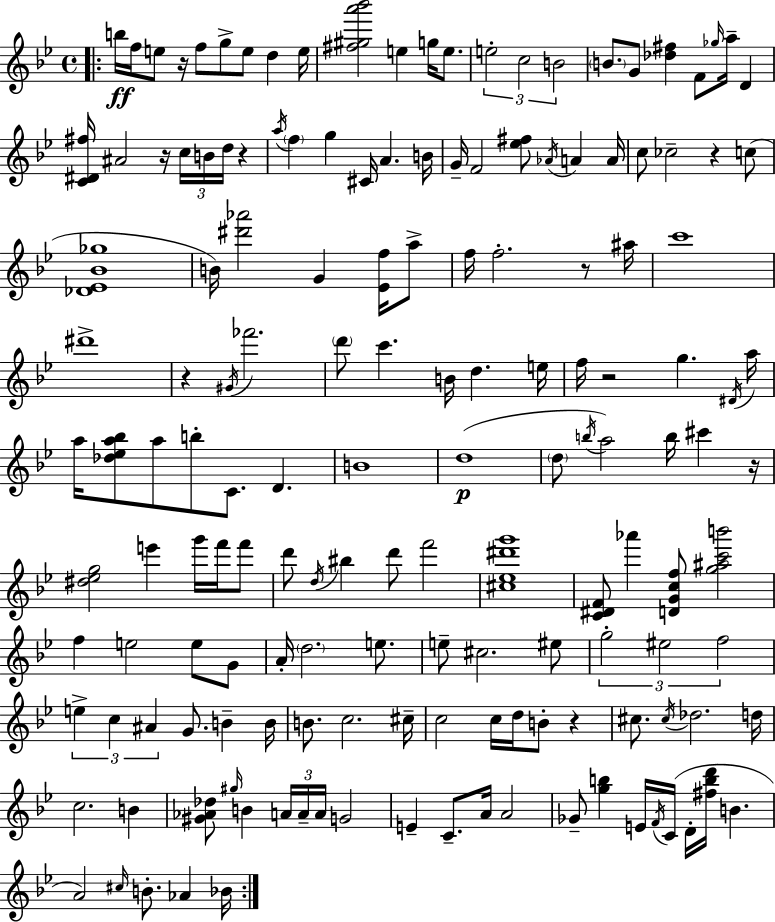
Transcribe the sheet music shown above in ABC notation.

X:1
T:
M:C
L:1/8
K:Bb
|: !ff!=b/2 f/2 =e z/2 f !accent!g =e d2 =e/2 | [^f^ga'b']4 =e2 =g/2 =e3/2 | (3.=e4 c4 =B4 | =B3/2 G [_d^f]2 =F {_g/2} !tenuto!a/2 =D2 |
[C^D^f]/2 ^A4 z/2 (3c/2 =B/2 =d/2 z2 | {/a/2} f2 g2 ^C/2 A3 =B/2 | !tenuto!G/2 F4 [e^f] {/_A/2} =A2 =A/2 | c !tenuto!_c4 z2 (=c |
[_DEB_g]8 | =B/2) [^d'_a']4 G2 [Ef]/2 !accent!=a | f/2 .f6 z ^a/2 | c'8 |
!accent!^d'8 | z2 {/^G/2} _f'6 | d' c'3 =B/2 d3 =e/2 | f/2 z4 g3 {/^D/2} a/2 |
a/2 [_deab] a .=b C3/2 =D3 | =B8 | (!p!d8 | d {/=b/2} a4) =b/2 ^c'2 z/2 |
[^deg]4 =e'2 g'/2 f'/2 f' | d' {/d/2} ^b2 d' f'4 | [^ce^d'g']8 | [C^DF] _a'2 [=DGcf] [g^ac'=b']4 |
f2 =e4 =e G | .A/2 d6 =e3/2 | !tenuto!=e ^c6 ^e | (3.g4 ^e4 f4 |
(3!accent!=e2 c2 ^A2 G3/2 !tenuto!=B2 =B/2 | =B3/2 c6 !tenuto!^c/2 | c4 c/2 d/2 .=B z2 | ^c3/2 {/^c/2} _d6 =d/2 |
c6 =B2 | [^G_A_d] {^g/2} =B2 (3=A/2 !tenuto!=A/2 =A/2 =G4 | !tenuto!=E2 !tenuto!C3/2 A/2 A4 | !tenuto!_G [=g=b]2 =E/2 {/F/2} (C/2 .D/2 [^f=bd']/2 =B3 |
A4) {^c/2} .=B3/2 _A2 _B/2 :|